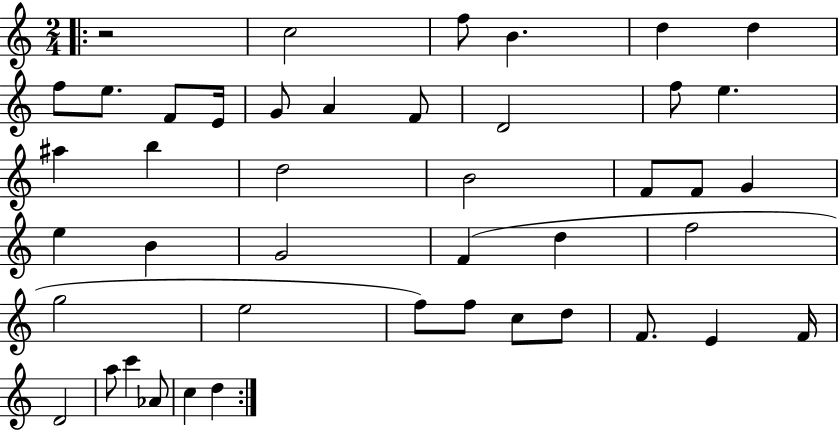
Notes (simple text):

R/h C5/h F5/e B4/q. D5/q D5/q F5/e E5/e. F4/e E4/s G4/e A4/q F4/e D4/h F5/e E5/q. A#5/q B5/q D5/h B4/h F4/e F4/e G4/q E5/q B4/q G4/h F4/q D5/q F5/h G5/h E5/h F5/e F5/e C5/e D5/e F4/e. E4/q F4/s D4/h A5/e C6/q Ab4/e C5/q D5/q